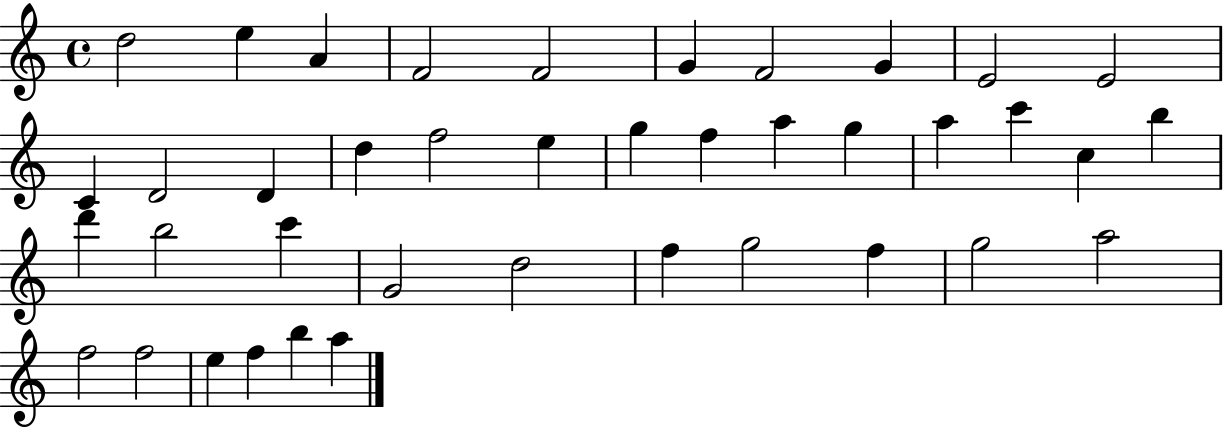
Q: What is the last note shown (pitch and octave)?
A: A5